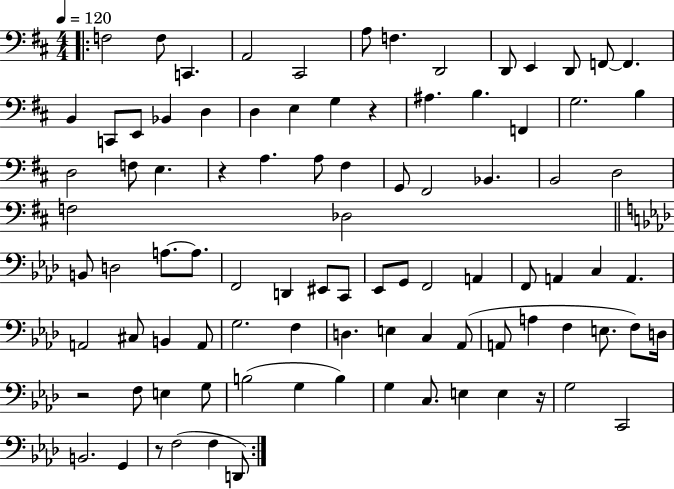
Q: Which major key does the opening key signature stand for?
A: D major